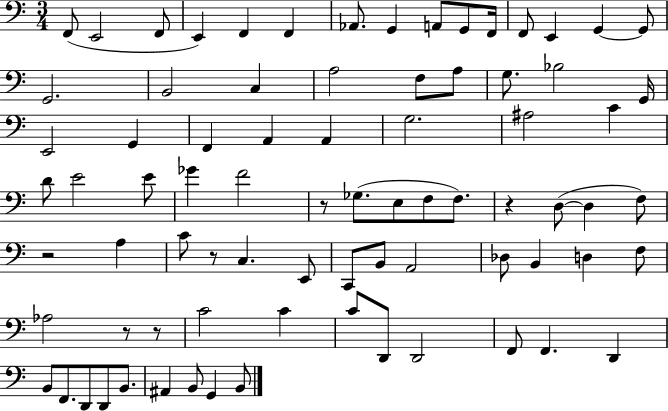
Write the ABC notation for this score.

X:1
T:
M:3/4
L:1/8
K:C clef=bass
(F,, E,,4 F,, | E,,2) F,,2 F,,2 | _A,,3/2 G,,2 =A,, G,, F,,/2 | F,, E,,2 G,,2- G,, |
G,,6 | B,,4 C,2 | A,4 F, A, | G,3/2 _B,4 G,,/2 |
E,,4 G,,2 | F,,2 A,,2 A,,2 | G,6 | ^A,4 C2 |
D E4 E | _G2 F4 | z (_G,3/2 E, F, F,3/2) | z2 (D,- D,2 F,) |
z4 A,2 | C z C,3 E,, | C,, B,, A,,4 | _D, B,,2 =D,2 F, |
_A,4 z z | C4 C2 | C D,, D,,4 | F,, F,,3 D,,2 |
B,, F,,3/2 D,, D,, B,,3/2 | ^A,,2 B,, G,,2 B,, |]